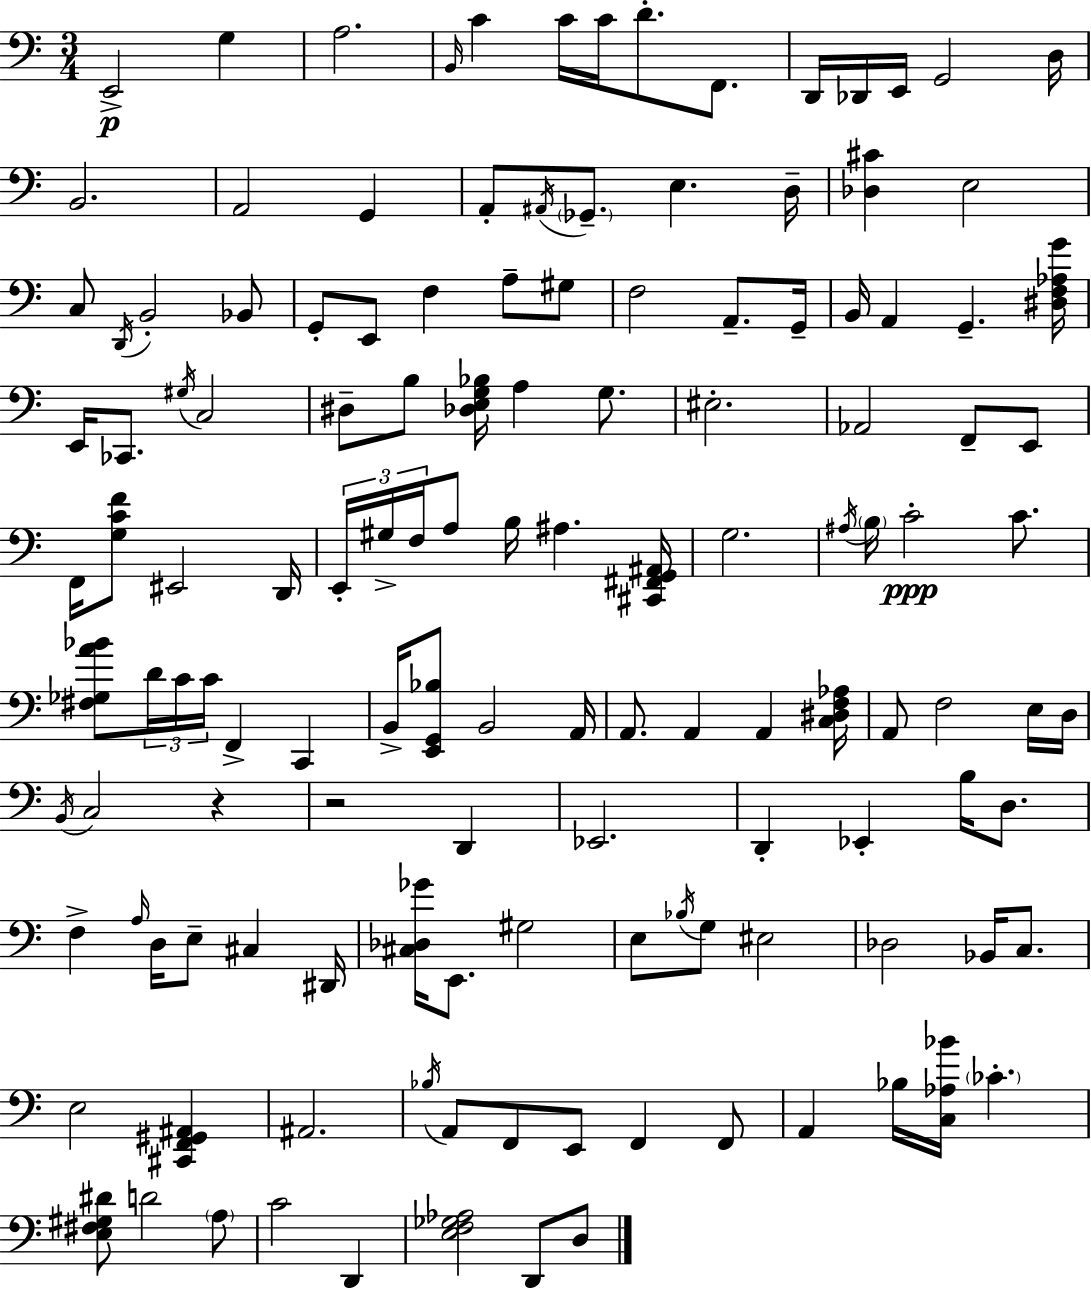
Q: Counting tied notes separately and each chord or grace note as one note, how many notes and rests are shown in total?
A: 134